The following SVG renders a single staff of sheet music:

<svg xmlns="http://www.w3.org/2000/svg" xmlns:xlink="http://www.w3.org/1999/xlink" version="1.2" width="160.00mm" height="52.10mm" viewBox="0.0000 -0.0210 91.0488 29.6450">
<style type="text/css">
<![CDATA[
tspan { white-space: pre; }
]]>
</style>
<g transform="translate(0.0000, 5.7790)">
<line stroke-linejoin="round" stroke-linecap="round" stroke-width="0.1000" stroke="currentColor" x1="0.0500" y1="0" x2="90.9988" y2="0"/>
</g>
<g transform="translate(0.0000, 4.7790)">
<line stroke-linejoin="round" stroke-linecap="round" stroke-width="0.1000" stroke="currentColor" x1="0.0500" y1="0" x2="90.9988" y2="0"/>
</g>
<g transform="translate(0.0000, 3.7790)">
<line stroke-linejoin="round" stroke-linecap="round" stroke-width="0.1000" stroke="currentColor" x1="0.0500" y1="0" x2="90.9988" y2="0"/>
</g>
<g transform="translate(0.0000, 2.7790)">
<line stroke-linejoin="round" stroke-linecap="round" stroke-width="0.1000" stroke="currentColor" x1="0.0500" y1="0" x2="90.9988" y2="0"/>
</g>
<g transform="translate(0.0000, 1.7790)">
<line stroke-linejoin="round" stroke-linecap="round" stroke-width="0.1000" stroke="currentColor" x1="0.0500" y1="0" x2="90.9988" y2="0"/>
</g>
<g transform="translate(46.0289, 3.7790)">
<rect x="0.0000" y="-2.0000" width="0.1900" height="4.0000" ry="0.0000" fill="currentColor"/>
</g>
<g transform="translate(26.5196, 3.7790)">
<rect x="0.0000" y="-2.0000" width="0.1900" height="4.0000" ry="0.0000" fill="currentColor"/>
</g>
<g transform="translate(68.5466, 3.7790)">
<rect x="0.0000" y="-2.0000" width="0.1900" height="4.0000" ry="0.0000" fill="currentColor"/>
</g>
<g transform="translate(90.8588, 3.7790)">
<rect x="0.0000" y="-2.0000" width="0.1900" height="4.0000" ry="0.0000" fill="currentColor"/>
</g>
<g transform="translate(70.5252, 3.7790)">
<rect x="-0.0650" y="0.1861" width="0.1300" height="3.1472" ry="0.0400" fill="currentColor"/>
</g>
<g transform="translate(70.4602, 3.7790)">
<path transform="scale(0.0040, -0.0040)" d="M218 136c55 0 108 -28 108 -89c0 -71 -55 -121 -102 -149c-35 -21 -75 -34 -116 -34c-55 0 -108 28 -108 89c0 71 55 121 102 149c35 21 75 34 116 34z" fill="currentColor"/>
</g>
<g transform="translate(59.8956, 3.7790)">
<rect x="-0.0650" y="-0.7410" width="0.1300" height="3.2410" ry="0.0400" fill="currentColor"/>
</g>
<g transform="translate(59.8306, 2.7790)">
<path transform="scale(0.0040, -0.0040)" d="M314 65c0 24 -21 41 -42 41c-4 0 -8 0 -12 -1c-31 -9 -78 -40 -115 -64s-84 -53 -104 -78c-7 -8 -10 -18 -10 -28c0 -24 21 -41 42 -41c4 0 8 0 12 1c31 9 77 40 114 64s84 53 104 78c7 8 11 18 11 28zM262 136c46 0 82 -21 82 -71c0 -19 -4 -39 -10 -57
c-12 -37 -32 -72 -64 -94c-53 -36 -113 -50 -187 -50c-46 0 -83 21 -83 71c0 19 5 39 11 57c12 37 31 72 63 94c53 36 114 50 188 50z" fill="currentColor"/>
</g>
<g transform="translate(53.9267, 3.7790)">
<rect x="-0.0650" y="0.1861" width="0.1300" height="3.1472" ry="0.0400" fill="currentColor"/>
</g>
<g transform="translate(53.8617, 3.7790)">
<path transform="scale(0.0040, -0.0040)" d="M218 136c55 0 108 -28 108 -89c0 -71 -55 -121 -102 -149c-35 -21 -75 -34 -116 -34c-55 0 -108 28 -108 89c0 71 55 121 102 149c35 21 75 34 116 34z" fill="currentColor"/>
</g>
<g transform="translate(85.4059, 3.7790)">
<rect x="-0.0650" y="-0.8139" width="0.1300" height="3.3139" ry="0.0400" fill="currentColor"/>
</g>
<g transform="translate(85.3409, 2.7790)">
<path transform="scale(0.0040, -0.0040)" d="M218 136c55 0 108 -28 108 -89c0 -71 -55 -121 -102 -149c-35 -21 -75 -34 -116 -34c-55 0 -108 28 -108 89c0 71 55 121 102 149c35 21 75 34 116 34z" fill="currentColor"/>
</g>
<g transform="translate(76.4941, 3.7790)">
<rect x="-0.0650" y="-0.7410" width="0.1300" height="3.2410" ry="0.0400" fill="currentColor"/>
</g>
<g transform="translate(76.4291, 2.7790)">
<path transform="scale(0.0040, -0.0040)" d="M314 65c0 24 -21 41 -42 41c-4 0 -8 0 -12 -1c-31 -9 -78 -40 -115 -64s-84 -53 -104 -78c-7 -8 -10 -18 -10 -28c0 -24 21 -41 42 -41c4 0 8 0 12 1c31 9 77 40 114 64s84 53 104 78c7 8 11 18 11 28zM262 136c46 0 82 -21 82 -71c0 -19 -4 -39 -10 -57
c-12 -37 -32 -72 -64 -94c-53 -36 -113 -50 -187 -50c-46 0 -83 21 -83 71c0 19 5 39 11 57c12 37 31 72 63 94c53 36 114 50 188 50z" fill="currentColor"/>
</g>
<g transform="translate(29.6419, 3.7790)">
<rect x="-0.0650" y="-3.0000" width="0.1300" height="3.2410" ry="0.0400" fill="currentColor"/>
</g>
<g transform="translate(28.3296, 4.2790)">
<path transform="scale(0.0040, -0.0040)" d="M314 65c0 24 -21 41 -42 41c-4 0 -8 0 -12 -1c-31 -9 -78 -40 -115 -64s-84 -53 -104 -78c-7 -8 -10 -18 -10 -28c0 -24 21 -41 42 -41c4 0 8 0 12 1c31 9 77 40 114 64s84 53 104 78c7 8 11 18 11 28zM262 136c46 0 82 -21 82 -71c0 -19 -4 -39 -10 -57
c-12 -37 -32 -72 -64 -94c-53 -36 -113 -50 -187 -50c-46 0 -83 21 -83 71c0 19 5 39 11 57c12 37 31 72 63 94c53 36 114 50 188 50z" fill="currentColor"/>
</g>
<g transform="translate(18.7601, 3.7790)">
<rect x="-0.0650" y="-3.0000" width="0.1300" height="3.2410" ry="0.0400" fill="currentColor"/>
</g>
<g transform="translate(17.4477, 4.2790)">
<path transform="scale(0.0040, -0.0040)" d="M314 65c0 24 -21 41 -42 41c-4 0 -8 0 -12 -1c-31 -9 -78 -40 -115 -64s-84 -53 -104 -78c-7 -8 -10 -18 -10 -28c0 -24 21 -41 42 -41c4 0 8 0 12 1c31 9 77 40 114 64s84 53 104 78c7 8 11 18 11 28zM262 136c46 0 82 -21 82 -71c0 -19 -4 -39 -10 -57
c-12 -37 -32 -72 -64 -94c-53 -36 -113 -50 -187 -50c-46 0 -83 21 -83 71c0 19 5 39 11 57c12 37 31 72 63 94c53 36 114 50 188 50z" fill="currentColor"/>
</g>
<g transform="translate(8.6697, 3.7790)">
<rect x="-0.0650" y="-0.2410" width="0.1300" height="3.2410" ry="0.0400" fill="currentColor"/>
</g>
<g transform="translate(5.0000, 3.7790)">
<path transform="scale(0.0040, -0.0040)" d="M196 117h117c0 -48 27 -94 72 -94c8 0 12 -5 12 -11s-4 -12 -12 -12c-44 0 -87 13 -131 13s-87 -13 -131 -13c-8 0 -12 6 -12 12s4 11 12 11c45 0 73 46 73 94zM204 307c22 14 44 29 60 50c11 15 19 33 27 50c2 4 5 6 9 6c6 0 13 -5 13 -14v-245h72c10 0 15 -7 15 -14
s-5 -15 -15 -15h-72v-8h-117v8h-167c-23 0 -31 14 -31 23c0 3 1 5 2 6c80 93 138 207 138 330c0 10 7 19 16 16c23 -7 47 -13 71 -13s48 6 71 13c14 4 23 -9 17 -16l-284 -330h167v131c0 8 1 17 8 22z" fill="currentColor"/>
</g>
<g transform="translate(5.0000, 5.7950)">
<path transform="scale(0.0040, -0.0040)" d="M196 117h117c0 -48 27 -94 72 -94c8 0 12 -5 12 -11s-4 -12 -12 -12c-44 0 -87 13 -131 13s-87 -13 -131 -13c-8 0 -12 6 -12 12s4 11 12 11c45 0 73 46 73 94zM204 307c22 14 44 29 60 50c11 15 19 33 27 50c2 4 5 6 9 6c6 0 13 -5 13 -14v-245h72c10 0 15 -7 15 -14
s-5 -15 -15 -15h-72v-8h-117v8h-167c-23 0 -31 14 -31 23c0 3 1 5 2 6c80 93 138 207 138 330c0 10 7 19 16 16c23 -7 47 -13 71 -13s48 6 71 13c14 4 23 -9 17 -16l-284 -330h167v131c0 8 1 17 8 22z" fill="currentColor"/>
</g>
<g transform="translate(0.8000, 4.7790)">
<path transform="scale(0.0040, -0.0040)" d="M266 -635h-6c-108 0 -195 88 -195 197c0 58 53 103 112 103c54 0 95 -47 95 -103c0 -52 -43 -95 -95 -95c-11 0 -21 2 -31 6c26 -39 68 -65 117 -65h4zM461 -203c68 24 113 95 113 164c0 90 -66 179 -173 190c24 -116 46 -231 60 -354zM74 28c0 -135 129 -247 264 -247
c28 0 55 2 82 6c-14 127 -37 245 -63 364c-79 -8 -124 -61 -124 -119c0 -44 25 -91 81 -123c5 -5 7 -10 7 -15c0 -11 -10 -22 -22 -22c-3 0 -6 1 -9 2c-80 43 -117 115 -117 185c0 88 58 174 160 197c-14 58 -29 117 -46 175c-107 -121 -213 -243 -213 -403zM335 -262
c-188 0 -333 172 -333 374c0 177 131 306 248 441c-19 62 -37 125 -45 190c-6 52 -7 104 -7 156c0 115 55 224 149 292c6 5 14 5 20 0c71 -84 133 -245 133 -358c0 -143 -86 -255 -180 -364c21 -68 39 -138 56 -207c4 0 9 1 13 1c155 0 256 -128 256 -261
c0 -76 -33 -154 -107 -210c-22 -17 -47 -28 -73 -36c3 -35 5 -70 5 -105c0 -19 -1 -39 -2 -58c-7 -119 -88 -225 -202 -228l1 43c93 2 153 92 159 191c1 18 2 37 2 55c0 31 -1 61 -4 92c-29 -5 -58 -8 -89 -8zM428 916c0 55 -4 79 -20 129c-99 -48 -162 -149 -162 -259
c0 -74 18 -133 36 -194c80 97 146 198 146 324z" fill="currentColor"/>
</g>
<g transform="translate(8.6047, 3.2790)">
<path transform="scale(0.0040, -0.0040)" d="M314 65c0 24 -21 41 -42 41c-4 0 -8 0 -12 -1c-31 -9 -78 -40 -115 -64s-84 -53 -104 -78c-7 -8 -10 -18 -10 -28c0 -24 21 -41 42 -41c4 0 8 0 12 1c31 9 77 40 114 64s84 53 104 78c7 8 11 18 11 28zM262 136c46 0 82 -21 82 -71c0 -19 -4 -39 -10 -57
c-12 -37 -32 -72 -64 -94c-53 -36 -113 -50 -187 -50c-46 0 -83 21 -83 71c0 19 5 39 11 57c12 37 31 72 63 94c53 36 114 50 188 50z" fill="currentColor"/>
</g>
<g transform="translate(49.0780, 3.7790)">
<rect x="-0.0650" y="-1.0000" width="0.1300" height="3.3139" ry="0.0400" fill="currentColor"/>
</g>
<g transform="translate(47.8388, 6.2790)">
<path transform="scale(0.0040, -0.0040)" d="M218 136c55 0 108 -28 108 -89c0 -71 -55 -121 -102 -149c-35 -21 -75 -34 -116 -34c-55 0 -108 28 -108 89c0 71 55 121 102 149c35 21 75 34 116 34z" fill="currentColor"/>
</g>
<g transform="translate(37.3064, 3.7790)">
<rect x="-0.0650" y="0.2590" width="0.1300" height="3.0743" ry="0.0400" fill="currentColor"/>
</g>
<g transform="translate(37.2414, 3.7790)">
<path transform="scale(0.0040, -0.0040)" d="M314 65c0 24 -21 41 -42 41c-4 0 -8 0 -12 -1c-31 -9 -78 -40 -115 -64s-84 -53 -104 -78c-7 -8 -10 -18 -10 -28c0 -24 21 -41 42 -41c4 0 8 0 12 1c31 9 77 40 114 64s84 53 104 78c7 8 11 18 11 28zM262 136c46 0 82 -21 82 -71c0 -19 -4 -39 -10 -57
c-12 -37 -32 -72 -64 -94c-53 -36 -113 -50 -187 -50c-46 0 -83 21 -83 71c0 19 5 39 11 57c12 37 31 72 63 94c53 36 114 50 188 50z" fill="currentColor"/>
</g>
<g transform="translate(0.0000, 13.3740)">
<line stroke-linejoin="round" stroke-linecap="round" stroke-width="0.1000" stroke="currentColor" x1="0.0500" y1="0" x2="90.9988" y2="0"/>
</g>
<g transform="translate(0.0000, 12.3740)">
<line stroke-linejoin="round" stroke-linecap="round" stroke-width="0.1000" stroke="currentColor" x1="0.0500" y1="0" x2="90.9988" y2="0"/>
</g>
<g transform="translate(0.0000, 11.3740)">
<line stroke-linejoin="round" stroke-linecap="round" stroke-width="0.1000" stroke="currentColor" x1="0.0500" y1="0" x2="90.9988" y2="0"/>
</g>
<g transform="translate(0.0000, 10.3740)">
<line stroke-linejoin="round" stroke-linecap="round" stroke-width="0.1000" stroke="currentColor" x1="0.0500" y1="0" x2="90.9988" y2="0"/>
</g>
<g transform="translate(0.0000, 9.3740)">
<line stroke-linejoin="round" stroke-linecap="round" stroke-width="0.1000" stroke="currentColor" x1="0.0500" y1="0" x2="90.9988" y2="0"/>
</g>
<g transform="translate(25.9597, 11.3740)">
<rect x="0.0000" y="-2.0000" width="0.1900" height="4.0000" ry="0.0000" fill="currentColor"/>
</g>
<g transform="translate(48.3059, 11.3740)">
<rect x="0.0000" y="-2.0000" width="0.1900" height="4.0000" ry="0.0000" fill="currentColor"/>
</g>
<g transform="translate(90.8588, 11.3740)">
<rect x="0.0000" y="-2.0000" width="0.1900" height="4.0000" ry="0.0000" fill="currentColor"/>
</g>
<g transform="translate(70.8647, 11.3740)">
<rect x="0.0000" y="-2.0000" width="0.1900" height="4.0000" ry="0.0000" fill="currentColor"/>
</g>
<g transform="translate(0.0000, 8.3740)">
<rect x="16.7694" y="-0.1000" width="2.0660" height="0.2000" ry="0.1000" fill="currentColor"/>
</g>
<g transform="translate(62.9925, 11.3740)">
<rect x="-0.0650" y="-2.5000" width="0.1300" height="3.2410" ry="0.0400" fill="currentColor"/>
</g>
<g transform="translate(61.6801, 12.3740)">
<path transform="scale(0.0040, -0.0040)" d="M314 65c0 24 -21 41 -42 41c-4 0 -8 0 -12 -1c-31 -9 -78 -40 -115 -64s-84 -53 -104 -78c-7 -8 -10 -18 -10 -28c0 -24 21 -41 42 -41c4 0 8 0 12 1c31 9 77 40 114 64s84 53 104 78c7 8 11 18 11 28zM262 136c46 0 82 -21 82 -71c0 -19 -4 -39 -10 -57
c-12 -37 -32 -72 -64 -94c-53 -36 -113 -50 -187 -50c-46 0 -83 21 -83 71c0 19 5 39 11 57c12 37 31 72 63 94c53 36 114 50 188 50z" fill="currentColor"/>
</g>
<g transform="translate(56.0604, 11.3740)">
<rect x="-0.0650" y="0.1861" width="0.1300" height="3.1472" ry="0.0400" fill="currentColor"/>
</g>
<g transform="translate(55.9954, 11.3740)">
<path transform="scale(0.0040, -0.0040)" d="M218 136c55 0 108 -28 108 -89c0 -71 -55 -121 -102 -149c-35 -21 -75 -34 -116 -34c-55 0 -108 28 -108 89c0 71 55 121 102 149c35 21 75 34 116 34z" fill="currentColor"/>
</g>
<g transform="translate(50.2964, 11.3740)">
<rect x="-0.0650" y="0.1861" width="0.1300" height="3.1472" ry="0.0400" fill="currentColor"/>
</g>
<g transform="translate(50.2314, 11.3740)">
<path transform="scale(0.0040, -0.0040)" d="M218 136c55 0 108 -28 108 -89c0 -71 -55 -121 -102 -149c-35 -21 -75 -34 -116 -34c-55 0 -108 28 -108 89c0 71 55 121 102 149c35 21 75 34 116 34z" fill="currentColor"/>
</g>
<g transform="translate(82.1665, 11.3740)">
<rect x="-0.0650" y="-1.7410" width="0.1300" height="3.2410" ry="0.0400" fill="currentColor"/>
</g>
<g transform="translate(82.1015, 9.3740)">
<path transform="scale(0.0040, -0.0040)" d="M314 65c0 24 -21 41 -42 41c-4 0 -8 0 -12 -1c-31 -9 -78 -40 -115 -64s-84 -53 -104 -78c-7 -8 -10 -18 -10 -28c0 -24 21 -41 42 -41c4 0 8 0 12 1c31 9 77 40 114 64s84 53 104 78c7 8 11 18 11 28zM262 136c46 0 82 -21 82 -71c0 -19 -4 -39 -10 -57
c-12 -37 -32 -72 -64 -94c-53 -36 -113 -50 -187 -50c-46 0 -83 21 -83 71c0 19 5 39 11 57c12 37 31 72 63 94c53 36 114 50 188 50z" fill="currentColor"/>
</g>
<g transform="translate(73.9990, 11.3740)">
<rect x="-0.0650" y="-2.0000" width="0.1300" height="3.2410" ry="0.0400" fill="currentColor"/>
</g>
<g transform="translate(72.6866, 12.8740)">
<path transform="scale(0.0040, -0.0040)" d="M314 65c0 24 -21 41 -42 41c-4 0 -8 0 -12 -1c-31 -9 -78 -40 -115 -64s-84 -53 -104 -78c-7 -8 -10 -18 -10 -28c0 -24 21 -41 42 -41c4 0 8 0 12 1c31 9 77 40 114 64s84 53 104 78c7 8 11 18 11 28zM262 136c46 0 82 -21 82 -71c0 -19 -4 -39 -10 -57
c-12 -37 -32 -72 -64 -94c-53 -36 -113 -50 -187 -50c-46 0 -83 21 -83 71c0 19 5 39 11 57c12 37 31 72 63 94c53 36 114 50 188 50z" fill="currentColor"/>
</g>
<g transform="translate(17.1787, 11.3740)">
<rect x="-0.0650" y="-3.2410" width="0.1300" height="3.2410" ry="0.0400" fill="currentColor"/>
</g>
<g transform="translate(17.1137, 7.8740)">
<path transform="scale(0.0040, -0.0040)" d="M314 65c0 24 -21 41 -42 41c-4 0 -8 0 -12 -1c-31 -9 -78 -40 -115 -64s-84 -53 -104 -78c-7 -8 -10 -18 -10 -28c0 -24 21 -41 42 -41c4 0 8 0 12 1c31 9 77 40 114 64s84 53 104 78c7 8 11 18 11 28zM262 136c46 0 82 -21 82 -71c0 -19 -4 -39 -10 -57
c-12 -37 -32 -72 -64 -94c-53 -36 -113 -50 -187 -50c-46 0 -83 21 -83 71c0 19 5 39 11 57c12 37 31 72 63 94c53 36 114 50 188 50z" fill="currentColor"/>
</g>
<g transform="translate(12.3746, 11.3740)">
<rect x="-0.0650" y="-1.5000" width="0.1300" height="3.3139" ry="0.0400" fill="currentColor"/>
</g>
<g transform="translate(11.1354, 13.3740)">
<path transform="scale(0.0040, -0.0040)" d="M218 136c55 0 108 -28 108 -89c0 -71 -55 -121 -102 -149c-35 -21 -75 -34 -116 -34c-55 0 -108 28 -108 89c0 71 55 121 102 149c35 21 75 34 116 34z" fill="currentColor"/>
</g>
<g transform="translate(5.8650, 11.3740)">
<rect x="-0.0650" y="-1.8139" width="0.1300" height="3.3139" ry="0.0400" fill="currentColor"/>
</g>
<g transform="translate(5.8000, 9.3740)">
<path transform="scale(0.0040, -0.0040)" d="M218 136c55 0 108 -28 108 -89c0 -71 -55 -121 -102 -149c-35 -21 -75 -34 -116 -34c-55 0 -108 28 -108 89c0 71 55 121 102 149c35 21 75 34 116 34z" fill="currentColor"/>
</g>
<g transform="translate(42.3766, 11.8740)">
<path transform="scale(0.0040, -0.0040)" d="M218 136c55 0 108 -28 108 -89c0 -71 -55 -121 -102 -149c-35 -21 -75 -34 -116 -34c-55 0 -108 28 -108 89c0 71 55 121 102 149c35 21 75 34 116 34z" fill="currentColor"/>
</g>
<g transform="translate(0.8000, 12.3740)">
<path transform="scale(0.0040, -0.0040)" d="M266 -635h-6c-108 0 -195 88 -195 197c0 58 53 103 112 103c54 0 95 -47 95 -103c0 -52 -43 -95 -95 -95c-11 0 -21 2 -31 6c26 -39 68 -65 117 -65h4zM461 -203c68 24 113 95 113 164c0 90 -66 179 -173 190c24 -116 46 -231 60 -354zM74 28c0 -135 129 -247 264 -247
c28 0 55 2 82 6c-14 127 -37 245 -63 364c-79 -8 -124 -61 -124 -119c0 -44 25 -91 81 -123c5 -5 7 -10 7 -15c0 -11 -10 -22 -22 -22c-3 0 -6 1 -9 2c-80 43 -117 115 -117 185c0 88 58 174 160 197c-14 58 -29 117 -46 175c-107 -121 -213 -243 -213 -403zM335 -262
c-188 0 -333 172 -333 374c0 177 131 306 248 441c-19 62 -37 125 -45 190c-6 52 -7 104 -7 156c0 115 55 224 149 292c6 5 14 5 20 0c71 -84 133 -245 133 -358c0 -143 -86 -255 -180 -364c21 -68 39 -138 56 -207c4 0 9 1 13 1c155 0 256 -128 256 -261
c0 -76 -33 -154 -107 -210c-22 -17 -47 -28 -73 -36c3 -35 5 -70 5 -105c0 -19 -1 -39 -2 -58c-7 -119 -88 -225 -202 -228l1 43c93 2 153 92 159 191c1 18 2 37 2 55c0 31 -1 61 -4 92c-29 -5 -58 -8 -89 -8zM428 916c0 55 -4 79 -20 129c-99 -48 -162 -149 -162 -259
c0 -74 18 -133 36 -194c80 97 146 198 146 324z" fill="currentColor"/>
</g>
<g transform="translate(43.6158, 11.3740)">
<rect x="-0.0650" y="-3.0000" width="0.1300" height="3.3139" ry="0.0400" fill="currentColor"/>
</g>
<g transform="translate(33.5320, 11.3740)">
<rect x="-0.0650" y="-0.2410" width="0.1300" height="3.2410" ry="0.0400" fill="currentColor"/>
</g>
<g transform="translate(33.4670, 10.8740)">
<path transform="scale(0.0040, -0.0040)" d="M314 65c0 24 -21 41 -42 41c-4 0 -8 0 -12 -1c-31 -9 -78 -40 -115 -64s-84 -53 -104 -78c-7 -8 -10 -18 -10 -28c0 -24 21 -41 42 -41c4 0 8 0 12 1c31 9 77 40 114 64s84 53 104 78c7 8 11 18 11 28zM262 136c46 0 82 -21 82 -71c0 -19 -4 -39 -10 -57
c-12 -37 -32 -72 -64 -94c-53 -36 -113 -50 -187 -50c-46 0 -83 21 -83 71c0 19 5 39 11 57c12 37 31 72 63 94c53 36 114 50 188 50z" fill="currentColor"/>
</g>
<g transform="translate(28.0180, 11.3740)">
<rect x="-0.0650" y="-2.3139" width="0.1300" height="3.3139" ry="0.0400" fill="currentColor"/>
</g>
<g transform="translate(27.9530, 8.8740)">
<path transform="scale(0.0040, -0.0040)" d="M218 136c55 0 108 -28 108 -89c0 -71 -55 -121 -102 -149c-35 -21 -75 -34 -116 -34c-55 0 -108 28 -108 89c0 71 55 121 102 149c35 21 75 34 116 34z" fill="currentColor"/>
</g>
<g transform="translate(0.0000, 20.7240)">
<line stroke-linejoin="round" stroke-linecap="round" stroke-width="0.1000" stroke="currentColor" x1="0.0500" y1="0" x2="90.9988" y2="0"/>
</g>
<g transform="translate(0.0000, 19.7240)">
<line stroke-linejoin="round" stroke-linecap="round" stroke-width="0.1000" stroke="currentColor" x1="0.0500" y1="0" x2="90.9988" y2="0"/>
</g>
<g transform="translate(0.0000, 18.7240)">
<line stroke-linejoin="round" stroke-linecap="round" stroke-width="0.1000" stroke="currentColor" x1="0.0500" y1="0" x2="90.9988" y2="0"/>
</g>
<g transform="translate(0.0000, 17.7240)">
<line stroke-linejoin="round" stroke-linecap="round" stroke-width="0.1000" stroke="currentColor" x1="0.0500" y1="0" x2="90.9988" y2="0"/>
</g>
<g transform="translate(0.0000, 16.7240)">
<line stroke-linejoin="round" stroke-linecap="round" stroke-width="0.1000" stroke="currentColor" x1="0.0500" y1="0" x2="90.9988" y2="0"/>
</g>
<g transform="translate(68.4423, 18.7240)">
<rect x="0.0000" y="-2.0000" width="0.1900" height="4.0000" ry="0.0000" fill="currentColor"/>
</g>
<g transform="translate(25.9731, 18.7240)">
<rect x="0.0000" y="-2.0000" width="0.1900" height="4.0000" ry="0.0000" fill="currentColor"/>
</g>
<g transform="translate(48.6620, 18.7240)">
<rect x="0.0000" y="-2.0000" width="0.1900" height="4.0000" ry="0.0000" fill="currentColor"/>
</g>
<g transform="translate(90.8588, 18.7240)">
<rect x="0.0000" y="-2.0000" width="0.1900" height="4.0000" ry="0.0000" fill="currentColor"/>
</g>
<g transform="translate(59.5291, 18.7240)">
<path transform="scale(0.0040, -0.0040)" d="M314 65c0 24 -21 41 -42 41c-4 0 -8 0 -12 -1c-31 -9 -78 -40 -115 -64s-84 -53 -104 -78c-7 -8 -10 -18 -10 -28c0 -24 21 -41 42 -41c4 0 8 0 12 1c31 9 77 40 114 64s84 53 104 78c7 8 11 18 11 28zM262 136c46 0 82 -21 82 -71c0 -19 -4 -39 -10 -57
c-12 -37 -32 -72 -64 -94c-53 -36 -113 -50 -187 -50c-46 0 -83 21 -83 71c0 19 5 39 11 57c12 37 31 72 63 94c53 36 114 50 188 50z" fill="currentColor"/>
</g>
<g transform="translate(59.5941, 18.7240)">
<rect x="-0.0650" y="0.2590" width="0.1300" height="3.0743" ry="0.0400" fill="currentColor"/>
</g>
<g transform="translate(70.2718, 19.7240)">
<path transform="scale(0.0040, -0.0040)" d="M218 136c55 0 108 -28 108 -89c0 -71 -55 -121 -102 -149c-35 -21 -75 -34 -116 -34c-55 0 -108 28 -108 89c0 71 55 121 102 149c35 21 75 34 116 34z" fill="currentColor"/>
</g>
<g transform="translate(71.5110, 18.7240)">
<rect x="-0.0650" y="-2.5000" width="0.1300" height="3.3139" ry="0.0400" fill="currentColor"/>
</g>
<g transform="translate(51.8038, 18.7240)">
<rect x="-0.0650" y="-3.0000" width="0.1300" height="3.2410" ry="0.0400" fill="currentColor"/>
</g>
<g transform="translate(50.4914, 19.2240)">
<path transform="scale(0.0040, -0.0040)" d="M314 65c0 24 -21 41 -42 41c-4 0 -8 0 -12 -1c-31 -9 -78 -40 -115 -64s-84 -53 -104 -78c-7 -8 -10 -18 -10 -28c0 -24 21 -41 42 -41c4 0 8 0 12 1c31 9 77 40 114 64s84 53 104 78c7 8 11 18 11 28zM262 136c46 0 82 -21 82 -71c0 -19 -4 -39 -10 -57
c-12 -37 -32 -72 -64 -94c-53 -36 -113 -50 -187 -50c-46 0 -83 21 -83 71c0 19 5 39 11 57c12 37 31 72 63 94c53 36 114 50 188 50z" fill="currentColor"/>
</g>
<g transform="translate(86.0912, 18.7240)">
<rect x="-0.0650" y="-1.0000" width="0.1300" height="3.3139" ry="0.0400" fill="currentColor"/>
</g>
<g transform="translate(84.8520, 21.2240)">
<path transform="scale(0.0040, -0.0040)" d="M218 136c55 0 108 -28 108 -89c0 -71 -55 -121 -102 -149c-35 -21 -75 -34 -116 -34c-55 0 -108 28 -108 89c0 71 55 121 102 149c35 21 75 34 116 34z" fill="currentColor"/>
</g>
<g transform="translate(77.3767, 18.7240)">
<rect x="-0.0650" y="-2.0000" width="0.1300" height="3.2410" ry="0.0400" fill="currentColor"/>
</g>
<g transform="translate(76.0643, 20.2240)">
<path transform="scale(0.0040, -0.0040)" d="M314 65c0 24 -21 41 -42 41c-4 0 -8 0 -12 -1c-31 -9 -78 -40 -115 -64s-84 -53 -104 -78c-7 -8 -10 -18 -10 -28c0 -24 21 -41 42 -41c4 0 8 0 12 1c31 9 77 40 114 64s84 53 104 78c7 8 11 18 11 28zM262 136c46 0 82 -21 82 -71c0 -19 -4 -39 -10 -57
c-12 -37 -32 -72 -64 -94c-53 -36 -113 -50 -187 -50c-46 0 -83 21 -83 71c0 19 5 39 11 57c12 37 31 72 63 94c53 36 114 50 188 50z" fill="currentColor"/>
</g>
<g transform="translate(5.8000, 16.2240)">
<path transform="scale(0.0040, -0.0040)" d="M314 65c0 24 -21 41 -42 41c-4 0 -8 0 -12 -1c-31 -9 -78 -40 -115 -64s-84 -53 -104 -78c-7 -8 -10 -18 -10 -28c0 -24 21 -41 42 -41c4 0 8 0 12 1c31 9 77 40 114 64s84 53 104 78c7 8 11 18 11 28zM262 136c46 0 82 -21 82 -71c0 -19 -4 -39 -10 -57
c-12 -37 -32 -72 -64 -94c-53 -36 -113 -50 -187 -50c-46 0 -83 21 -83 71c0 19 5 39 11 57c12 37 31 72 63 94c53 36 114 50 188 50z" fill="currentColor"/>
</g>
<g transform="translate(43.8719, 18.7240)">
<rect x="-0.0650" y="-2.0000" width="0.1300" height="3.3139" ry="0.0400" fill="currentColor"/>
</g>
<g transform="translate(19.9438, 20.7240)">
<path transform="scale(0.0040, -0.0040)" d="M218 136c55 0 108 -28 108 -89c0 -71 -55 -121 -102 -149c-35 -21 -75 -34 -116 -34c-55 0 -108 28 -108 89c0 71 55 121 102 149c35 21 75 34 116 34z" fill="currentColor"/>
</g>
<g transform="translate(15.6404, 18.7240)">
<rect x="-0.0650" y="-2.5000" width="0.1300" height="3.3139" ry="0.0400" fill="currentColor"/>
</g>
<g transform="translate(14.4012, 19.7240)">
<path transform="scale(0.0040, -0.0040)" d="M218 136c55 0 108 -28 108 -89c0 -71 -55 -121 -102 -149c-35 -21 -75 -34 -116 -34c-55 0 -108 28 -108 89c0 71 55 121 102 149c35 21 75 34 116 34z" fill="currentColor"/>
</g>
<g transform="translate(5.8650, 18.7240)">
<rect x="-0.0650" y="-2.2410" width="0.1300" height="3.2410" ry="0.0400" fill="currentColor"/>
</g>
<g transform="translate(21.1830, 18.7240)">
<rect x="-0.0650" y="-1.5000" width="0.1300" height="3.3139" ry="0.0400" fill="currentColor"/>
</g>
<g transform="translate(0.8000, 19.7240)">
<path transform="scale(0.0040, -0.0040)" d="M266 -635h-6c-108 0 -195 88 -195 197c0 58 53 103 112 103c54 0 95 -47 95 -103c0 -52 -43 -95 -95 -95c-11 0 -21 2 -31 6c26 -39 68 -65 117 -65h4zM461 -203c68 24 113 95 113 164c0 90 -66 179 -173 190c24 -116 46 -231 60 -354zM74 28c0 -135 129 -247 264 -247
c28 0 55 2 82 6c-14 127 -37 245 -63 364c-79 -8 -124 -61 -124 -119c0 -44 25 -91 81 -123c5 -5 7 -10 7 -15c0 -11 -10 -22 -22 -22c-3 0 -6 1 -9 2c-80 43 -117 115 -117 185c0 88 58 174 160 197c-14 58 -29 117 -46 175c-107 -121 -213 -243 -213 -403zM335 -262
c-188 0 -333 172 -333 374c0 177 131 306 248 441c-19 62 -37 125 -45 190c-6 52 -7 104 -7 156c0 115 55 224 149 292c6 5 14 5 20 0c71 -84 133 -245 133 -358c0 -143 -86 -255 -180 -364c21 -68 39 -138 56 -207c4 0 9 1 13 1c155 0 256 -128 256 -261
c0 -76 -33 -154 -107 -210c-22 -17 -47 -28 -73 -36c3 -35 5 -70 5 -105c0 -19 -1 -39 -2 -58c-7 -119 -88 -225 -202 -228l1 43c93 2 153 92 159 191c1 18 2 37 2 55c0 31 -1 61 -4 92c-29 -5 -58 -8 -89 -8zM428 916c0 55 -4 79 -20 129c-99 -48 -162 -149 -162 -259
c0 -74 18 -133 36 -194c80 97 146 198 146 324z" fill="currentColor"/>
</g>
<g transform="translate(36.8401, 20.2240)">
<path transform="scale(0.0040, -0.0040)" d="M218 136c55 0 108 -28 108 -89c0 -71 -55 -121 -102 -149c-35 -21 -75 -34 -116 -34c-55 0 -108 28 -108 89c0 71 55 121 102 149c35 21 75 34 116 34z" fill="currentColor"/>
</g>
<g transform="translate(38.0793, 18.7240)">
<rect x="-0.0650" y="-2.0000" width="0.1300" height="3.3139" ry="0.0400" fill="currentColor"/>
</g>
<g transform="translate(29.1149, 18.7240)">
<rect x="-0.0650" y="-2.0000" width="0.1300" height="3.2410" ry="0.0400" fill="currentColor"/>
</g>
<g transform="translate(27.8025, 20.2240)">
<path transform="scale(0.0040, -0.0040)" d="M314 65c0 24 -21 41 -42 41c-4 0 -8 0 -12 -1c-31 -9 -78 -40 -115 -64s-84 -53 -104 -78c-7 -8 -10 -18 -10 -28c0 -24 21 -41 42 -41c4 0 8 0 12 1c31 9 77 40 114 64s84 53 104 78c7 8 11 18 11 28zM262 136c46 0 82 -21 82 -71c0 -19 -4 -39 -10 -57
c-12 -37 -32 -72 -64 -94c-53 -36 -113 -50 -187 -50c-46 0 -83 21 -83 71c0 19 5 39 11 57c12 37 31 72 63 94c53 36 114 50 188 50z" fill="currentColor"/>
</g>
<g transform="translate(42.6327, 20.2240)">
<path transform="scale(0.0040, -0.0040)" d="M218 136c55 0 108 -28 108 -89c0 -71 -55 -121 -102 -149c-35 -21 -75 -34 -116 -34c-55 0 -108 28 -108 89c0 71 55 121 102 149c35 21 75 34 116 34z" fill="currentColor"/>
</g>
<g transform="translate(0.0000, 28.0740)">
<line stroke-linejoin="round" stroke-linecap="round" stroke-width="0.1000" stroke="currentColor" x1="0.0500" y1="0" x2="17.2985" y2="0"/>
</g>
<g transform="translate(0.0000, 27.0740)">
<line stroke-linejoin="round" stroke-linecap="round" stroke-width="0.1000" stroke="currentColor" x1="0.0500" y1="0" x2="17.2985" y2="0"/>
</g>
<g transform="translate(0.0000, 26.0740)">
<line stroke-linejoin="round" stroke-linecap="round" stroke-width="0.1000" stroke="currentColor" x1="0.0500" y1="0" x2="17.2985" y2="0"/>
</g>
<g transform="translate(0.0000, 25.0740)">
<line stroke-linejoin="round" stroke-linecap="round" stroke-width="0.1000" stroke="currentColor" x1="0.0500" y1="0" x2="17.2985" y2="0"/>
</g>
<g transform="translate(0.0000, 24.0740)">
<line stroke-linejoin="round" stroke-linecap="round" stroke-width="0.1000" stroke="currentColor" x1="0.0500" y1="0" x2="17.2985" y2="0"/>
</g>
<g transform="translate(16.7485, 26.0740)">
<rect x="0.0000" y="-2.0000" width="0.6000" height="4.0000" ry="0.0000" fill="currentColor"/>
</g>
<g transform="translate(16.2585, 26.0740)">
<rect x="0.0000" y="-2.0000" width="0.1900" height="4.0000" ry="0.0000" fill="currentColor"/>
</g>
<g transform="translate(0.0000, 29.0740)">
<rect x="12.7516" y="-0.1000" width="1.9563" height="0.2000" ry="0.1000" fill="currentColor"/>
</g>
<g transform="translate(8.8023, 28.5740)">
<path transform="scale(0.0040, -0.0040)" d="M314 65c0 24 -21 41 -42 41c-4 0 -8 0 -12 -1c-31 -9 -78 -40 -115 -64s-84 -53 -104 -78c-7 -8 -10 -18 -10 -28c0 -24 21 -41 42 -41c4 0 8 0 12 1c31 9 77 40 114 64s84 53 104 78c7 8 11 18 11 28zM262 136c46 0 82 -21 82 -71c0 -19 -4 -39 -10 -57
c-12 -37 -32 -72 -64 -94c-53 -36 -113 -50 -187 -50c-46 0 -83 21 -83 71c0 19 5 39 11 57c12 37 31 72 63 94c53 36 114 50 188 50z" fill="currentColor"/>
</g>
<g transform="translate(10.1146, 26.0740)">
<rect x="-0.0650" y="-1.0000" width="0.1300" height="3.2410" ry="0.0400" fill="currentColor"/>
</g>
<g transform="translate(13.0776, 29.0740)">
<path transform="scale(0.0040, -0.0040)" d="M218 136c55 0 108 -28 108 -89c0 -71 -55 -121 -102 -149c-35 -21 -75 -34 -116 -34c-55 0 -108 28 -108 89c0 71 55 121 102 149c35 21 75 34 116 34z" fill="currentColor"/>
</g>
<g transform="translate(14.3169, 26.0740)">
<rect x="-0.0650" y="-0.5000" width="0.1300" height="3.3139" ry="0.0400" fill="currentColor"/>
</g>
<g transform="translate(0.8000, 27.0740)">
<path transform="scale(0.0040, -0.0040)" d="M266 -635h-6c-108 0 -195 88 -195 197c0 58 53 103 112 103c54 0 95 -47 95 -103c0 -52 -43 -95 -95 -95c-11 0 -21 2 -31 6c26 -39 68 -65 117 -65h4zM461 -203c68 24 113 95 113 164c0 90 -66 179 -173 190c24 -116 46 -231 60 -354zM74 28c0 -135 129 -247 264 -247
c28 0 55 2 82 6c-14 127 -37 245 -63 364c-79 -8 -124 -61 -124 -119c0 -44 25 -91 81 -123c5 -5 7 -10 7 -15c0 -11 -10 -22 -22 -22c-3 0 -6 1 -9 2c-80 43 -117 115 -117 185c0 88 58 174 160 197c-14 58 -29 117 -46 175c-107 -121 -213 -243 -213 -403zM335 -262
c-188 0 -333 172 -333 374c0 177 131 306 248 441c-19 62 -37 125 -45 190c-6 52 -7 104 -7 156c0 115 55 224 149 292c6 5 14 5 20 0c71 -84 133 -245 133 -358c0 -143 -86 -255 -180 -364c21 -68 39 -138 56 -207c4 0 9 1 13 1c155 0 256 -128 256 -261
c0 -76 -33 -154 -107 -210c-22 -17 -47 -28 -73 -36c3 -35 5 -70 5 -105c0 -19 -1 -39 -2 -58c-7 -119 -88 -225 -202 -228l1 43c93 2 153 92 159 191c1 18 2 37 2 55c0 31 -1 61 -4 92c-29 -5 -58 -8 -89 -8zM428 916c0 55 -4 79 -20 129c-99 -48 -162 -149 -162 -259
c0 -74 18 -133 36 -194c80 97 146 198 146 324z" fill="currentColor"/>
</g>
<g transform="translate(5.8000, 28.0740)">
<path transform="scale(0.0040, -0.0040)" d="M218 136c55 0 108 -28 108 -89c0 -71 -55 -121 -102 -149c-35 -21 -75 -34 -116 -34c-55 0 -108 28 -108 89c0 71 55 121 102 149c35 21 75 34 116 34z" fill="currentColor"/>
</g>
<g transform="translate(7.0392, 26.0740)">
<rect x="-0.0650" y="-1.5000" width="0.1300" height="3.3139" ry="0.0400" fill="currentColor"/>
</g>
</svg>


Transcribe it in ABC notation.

X:1
T:
M:4/4
L:1/8
K:C
c4 A4 | A4 B4 | D2 B2 d4 | B2 d4 d2 |
f2 E2 b4 | g2 c4 A2 | B2 B2 G4 | F4 f4 |
g4 G2 E2 | F4 F2 F2 | A4 B4 | G2 F4 D2 |
E2 D4 C2 |]